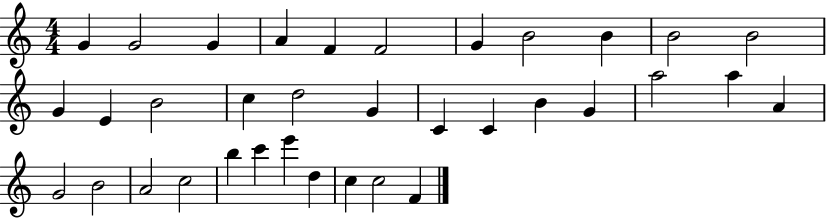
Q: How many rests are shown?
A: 0